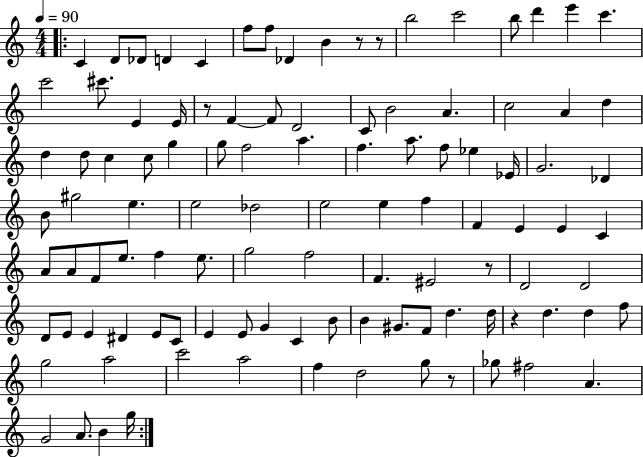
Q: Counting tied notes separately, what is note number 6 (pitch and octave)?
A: F5